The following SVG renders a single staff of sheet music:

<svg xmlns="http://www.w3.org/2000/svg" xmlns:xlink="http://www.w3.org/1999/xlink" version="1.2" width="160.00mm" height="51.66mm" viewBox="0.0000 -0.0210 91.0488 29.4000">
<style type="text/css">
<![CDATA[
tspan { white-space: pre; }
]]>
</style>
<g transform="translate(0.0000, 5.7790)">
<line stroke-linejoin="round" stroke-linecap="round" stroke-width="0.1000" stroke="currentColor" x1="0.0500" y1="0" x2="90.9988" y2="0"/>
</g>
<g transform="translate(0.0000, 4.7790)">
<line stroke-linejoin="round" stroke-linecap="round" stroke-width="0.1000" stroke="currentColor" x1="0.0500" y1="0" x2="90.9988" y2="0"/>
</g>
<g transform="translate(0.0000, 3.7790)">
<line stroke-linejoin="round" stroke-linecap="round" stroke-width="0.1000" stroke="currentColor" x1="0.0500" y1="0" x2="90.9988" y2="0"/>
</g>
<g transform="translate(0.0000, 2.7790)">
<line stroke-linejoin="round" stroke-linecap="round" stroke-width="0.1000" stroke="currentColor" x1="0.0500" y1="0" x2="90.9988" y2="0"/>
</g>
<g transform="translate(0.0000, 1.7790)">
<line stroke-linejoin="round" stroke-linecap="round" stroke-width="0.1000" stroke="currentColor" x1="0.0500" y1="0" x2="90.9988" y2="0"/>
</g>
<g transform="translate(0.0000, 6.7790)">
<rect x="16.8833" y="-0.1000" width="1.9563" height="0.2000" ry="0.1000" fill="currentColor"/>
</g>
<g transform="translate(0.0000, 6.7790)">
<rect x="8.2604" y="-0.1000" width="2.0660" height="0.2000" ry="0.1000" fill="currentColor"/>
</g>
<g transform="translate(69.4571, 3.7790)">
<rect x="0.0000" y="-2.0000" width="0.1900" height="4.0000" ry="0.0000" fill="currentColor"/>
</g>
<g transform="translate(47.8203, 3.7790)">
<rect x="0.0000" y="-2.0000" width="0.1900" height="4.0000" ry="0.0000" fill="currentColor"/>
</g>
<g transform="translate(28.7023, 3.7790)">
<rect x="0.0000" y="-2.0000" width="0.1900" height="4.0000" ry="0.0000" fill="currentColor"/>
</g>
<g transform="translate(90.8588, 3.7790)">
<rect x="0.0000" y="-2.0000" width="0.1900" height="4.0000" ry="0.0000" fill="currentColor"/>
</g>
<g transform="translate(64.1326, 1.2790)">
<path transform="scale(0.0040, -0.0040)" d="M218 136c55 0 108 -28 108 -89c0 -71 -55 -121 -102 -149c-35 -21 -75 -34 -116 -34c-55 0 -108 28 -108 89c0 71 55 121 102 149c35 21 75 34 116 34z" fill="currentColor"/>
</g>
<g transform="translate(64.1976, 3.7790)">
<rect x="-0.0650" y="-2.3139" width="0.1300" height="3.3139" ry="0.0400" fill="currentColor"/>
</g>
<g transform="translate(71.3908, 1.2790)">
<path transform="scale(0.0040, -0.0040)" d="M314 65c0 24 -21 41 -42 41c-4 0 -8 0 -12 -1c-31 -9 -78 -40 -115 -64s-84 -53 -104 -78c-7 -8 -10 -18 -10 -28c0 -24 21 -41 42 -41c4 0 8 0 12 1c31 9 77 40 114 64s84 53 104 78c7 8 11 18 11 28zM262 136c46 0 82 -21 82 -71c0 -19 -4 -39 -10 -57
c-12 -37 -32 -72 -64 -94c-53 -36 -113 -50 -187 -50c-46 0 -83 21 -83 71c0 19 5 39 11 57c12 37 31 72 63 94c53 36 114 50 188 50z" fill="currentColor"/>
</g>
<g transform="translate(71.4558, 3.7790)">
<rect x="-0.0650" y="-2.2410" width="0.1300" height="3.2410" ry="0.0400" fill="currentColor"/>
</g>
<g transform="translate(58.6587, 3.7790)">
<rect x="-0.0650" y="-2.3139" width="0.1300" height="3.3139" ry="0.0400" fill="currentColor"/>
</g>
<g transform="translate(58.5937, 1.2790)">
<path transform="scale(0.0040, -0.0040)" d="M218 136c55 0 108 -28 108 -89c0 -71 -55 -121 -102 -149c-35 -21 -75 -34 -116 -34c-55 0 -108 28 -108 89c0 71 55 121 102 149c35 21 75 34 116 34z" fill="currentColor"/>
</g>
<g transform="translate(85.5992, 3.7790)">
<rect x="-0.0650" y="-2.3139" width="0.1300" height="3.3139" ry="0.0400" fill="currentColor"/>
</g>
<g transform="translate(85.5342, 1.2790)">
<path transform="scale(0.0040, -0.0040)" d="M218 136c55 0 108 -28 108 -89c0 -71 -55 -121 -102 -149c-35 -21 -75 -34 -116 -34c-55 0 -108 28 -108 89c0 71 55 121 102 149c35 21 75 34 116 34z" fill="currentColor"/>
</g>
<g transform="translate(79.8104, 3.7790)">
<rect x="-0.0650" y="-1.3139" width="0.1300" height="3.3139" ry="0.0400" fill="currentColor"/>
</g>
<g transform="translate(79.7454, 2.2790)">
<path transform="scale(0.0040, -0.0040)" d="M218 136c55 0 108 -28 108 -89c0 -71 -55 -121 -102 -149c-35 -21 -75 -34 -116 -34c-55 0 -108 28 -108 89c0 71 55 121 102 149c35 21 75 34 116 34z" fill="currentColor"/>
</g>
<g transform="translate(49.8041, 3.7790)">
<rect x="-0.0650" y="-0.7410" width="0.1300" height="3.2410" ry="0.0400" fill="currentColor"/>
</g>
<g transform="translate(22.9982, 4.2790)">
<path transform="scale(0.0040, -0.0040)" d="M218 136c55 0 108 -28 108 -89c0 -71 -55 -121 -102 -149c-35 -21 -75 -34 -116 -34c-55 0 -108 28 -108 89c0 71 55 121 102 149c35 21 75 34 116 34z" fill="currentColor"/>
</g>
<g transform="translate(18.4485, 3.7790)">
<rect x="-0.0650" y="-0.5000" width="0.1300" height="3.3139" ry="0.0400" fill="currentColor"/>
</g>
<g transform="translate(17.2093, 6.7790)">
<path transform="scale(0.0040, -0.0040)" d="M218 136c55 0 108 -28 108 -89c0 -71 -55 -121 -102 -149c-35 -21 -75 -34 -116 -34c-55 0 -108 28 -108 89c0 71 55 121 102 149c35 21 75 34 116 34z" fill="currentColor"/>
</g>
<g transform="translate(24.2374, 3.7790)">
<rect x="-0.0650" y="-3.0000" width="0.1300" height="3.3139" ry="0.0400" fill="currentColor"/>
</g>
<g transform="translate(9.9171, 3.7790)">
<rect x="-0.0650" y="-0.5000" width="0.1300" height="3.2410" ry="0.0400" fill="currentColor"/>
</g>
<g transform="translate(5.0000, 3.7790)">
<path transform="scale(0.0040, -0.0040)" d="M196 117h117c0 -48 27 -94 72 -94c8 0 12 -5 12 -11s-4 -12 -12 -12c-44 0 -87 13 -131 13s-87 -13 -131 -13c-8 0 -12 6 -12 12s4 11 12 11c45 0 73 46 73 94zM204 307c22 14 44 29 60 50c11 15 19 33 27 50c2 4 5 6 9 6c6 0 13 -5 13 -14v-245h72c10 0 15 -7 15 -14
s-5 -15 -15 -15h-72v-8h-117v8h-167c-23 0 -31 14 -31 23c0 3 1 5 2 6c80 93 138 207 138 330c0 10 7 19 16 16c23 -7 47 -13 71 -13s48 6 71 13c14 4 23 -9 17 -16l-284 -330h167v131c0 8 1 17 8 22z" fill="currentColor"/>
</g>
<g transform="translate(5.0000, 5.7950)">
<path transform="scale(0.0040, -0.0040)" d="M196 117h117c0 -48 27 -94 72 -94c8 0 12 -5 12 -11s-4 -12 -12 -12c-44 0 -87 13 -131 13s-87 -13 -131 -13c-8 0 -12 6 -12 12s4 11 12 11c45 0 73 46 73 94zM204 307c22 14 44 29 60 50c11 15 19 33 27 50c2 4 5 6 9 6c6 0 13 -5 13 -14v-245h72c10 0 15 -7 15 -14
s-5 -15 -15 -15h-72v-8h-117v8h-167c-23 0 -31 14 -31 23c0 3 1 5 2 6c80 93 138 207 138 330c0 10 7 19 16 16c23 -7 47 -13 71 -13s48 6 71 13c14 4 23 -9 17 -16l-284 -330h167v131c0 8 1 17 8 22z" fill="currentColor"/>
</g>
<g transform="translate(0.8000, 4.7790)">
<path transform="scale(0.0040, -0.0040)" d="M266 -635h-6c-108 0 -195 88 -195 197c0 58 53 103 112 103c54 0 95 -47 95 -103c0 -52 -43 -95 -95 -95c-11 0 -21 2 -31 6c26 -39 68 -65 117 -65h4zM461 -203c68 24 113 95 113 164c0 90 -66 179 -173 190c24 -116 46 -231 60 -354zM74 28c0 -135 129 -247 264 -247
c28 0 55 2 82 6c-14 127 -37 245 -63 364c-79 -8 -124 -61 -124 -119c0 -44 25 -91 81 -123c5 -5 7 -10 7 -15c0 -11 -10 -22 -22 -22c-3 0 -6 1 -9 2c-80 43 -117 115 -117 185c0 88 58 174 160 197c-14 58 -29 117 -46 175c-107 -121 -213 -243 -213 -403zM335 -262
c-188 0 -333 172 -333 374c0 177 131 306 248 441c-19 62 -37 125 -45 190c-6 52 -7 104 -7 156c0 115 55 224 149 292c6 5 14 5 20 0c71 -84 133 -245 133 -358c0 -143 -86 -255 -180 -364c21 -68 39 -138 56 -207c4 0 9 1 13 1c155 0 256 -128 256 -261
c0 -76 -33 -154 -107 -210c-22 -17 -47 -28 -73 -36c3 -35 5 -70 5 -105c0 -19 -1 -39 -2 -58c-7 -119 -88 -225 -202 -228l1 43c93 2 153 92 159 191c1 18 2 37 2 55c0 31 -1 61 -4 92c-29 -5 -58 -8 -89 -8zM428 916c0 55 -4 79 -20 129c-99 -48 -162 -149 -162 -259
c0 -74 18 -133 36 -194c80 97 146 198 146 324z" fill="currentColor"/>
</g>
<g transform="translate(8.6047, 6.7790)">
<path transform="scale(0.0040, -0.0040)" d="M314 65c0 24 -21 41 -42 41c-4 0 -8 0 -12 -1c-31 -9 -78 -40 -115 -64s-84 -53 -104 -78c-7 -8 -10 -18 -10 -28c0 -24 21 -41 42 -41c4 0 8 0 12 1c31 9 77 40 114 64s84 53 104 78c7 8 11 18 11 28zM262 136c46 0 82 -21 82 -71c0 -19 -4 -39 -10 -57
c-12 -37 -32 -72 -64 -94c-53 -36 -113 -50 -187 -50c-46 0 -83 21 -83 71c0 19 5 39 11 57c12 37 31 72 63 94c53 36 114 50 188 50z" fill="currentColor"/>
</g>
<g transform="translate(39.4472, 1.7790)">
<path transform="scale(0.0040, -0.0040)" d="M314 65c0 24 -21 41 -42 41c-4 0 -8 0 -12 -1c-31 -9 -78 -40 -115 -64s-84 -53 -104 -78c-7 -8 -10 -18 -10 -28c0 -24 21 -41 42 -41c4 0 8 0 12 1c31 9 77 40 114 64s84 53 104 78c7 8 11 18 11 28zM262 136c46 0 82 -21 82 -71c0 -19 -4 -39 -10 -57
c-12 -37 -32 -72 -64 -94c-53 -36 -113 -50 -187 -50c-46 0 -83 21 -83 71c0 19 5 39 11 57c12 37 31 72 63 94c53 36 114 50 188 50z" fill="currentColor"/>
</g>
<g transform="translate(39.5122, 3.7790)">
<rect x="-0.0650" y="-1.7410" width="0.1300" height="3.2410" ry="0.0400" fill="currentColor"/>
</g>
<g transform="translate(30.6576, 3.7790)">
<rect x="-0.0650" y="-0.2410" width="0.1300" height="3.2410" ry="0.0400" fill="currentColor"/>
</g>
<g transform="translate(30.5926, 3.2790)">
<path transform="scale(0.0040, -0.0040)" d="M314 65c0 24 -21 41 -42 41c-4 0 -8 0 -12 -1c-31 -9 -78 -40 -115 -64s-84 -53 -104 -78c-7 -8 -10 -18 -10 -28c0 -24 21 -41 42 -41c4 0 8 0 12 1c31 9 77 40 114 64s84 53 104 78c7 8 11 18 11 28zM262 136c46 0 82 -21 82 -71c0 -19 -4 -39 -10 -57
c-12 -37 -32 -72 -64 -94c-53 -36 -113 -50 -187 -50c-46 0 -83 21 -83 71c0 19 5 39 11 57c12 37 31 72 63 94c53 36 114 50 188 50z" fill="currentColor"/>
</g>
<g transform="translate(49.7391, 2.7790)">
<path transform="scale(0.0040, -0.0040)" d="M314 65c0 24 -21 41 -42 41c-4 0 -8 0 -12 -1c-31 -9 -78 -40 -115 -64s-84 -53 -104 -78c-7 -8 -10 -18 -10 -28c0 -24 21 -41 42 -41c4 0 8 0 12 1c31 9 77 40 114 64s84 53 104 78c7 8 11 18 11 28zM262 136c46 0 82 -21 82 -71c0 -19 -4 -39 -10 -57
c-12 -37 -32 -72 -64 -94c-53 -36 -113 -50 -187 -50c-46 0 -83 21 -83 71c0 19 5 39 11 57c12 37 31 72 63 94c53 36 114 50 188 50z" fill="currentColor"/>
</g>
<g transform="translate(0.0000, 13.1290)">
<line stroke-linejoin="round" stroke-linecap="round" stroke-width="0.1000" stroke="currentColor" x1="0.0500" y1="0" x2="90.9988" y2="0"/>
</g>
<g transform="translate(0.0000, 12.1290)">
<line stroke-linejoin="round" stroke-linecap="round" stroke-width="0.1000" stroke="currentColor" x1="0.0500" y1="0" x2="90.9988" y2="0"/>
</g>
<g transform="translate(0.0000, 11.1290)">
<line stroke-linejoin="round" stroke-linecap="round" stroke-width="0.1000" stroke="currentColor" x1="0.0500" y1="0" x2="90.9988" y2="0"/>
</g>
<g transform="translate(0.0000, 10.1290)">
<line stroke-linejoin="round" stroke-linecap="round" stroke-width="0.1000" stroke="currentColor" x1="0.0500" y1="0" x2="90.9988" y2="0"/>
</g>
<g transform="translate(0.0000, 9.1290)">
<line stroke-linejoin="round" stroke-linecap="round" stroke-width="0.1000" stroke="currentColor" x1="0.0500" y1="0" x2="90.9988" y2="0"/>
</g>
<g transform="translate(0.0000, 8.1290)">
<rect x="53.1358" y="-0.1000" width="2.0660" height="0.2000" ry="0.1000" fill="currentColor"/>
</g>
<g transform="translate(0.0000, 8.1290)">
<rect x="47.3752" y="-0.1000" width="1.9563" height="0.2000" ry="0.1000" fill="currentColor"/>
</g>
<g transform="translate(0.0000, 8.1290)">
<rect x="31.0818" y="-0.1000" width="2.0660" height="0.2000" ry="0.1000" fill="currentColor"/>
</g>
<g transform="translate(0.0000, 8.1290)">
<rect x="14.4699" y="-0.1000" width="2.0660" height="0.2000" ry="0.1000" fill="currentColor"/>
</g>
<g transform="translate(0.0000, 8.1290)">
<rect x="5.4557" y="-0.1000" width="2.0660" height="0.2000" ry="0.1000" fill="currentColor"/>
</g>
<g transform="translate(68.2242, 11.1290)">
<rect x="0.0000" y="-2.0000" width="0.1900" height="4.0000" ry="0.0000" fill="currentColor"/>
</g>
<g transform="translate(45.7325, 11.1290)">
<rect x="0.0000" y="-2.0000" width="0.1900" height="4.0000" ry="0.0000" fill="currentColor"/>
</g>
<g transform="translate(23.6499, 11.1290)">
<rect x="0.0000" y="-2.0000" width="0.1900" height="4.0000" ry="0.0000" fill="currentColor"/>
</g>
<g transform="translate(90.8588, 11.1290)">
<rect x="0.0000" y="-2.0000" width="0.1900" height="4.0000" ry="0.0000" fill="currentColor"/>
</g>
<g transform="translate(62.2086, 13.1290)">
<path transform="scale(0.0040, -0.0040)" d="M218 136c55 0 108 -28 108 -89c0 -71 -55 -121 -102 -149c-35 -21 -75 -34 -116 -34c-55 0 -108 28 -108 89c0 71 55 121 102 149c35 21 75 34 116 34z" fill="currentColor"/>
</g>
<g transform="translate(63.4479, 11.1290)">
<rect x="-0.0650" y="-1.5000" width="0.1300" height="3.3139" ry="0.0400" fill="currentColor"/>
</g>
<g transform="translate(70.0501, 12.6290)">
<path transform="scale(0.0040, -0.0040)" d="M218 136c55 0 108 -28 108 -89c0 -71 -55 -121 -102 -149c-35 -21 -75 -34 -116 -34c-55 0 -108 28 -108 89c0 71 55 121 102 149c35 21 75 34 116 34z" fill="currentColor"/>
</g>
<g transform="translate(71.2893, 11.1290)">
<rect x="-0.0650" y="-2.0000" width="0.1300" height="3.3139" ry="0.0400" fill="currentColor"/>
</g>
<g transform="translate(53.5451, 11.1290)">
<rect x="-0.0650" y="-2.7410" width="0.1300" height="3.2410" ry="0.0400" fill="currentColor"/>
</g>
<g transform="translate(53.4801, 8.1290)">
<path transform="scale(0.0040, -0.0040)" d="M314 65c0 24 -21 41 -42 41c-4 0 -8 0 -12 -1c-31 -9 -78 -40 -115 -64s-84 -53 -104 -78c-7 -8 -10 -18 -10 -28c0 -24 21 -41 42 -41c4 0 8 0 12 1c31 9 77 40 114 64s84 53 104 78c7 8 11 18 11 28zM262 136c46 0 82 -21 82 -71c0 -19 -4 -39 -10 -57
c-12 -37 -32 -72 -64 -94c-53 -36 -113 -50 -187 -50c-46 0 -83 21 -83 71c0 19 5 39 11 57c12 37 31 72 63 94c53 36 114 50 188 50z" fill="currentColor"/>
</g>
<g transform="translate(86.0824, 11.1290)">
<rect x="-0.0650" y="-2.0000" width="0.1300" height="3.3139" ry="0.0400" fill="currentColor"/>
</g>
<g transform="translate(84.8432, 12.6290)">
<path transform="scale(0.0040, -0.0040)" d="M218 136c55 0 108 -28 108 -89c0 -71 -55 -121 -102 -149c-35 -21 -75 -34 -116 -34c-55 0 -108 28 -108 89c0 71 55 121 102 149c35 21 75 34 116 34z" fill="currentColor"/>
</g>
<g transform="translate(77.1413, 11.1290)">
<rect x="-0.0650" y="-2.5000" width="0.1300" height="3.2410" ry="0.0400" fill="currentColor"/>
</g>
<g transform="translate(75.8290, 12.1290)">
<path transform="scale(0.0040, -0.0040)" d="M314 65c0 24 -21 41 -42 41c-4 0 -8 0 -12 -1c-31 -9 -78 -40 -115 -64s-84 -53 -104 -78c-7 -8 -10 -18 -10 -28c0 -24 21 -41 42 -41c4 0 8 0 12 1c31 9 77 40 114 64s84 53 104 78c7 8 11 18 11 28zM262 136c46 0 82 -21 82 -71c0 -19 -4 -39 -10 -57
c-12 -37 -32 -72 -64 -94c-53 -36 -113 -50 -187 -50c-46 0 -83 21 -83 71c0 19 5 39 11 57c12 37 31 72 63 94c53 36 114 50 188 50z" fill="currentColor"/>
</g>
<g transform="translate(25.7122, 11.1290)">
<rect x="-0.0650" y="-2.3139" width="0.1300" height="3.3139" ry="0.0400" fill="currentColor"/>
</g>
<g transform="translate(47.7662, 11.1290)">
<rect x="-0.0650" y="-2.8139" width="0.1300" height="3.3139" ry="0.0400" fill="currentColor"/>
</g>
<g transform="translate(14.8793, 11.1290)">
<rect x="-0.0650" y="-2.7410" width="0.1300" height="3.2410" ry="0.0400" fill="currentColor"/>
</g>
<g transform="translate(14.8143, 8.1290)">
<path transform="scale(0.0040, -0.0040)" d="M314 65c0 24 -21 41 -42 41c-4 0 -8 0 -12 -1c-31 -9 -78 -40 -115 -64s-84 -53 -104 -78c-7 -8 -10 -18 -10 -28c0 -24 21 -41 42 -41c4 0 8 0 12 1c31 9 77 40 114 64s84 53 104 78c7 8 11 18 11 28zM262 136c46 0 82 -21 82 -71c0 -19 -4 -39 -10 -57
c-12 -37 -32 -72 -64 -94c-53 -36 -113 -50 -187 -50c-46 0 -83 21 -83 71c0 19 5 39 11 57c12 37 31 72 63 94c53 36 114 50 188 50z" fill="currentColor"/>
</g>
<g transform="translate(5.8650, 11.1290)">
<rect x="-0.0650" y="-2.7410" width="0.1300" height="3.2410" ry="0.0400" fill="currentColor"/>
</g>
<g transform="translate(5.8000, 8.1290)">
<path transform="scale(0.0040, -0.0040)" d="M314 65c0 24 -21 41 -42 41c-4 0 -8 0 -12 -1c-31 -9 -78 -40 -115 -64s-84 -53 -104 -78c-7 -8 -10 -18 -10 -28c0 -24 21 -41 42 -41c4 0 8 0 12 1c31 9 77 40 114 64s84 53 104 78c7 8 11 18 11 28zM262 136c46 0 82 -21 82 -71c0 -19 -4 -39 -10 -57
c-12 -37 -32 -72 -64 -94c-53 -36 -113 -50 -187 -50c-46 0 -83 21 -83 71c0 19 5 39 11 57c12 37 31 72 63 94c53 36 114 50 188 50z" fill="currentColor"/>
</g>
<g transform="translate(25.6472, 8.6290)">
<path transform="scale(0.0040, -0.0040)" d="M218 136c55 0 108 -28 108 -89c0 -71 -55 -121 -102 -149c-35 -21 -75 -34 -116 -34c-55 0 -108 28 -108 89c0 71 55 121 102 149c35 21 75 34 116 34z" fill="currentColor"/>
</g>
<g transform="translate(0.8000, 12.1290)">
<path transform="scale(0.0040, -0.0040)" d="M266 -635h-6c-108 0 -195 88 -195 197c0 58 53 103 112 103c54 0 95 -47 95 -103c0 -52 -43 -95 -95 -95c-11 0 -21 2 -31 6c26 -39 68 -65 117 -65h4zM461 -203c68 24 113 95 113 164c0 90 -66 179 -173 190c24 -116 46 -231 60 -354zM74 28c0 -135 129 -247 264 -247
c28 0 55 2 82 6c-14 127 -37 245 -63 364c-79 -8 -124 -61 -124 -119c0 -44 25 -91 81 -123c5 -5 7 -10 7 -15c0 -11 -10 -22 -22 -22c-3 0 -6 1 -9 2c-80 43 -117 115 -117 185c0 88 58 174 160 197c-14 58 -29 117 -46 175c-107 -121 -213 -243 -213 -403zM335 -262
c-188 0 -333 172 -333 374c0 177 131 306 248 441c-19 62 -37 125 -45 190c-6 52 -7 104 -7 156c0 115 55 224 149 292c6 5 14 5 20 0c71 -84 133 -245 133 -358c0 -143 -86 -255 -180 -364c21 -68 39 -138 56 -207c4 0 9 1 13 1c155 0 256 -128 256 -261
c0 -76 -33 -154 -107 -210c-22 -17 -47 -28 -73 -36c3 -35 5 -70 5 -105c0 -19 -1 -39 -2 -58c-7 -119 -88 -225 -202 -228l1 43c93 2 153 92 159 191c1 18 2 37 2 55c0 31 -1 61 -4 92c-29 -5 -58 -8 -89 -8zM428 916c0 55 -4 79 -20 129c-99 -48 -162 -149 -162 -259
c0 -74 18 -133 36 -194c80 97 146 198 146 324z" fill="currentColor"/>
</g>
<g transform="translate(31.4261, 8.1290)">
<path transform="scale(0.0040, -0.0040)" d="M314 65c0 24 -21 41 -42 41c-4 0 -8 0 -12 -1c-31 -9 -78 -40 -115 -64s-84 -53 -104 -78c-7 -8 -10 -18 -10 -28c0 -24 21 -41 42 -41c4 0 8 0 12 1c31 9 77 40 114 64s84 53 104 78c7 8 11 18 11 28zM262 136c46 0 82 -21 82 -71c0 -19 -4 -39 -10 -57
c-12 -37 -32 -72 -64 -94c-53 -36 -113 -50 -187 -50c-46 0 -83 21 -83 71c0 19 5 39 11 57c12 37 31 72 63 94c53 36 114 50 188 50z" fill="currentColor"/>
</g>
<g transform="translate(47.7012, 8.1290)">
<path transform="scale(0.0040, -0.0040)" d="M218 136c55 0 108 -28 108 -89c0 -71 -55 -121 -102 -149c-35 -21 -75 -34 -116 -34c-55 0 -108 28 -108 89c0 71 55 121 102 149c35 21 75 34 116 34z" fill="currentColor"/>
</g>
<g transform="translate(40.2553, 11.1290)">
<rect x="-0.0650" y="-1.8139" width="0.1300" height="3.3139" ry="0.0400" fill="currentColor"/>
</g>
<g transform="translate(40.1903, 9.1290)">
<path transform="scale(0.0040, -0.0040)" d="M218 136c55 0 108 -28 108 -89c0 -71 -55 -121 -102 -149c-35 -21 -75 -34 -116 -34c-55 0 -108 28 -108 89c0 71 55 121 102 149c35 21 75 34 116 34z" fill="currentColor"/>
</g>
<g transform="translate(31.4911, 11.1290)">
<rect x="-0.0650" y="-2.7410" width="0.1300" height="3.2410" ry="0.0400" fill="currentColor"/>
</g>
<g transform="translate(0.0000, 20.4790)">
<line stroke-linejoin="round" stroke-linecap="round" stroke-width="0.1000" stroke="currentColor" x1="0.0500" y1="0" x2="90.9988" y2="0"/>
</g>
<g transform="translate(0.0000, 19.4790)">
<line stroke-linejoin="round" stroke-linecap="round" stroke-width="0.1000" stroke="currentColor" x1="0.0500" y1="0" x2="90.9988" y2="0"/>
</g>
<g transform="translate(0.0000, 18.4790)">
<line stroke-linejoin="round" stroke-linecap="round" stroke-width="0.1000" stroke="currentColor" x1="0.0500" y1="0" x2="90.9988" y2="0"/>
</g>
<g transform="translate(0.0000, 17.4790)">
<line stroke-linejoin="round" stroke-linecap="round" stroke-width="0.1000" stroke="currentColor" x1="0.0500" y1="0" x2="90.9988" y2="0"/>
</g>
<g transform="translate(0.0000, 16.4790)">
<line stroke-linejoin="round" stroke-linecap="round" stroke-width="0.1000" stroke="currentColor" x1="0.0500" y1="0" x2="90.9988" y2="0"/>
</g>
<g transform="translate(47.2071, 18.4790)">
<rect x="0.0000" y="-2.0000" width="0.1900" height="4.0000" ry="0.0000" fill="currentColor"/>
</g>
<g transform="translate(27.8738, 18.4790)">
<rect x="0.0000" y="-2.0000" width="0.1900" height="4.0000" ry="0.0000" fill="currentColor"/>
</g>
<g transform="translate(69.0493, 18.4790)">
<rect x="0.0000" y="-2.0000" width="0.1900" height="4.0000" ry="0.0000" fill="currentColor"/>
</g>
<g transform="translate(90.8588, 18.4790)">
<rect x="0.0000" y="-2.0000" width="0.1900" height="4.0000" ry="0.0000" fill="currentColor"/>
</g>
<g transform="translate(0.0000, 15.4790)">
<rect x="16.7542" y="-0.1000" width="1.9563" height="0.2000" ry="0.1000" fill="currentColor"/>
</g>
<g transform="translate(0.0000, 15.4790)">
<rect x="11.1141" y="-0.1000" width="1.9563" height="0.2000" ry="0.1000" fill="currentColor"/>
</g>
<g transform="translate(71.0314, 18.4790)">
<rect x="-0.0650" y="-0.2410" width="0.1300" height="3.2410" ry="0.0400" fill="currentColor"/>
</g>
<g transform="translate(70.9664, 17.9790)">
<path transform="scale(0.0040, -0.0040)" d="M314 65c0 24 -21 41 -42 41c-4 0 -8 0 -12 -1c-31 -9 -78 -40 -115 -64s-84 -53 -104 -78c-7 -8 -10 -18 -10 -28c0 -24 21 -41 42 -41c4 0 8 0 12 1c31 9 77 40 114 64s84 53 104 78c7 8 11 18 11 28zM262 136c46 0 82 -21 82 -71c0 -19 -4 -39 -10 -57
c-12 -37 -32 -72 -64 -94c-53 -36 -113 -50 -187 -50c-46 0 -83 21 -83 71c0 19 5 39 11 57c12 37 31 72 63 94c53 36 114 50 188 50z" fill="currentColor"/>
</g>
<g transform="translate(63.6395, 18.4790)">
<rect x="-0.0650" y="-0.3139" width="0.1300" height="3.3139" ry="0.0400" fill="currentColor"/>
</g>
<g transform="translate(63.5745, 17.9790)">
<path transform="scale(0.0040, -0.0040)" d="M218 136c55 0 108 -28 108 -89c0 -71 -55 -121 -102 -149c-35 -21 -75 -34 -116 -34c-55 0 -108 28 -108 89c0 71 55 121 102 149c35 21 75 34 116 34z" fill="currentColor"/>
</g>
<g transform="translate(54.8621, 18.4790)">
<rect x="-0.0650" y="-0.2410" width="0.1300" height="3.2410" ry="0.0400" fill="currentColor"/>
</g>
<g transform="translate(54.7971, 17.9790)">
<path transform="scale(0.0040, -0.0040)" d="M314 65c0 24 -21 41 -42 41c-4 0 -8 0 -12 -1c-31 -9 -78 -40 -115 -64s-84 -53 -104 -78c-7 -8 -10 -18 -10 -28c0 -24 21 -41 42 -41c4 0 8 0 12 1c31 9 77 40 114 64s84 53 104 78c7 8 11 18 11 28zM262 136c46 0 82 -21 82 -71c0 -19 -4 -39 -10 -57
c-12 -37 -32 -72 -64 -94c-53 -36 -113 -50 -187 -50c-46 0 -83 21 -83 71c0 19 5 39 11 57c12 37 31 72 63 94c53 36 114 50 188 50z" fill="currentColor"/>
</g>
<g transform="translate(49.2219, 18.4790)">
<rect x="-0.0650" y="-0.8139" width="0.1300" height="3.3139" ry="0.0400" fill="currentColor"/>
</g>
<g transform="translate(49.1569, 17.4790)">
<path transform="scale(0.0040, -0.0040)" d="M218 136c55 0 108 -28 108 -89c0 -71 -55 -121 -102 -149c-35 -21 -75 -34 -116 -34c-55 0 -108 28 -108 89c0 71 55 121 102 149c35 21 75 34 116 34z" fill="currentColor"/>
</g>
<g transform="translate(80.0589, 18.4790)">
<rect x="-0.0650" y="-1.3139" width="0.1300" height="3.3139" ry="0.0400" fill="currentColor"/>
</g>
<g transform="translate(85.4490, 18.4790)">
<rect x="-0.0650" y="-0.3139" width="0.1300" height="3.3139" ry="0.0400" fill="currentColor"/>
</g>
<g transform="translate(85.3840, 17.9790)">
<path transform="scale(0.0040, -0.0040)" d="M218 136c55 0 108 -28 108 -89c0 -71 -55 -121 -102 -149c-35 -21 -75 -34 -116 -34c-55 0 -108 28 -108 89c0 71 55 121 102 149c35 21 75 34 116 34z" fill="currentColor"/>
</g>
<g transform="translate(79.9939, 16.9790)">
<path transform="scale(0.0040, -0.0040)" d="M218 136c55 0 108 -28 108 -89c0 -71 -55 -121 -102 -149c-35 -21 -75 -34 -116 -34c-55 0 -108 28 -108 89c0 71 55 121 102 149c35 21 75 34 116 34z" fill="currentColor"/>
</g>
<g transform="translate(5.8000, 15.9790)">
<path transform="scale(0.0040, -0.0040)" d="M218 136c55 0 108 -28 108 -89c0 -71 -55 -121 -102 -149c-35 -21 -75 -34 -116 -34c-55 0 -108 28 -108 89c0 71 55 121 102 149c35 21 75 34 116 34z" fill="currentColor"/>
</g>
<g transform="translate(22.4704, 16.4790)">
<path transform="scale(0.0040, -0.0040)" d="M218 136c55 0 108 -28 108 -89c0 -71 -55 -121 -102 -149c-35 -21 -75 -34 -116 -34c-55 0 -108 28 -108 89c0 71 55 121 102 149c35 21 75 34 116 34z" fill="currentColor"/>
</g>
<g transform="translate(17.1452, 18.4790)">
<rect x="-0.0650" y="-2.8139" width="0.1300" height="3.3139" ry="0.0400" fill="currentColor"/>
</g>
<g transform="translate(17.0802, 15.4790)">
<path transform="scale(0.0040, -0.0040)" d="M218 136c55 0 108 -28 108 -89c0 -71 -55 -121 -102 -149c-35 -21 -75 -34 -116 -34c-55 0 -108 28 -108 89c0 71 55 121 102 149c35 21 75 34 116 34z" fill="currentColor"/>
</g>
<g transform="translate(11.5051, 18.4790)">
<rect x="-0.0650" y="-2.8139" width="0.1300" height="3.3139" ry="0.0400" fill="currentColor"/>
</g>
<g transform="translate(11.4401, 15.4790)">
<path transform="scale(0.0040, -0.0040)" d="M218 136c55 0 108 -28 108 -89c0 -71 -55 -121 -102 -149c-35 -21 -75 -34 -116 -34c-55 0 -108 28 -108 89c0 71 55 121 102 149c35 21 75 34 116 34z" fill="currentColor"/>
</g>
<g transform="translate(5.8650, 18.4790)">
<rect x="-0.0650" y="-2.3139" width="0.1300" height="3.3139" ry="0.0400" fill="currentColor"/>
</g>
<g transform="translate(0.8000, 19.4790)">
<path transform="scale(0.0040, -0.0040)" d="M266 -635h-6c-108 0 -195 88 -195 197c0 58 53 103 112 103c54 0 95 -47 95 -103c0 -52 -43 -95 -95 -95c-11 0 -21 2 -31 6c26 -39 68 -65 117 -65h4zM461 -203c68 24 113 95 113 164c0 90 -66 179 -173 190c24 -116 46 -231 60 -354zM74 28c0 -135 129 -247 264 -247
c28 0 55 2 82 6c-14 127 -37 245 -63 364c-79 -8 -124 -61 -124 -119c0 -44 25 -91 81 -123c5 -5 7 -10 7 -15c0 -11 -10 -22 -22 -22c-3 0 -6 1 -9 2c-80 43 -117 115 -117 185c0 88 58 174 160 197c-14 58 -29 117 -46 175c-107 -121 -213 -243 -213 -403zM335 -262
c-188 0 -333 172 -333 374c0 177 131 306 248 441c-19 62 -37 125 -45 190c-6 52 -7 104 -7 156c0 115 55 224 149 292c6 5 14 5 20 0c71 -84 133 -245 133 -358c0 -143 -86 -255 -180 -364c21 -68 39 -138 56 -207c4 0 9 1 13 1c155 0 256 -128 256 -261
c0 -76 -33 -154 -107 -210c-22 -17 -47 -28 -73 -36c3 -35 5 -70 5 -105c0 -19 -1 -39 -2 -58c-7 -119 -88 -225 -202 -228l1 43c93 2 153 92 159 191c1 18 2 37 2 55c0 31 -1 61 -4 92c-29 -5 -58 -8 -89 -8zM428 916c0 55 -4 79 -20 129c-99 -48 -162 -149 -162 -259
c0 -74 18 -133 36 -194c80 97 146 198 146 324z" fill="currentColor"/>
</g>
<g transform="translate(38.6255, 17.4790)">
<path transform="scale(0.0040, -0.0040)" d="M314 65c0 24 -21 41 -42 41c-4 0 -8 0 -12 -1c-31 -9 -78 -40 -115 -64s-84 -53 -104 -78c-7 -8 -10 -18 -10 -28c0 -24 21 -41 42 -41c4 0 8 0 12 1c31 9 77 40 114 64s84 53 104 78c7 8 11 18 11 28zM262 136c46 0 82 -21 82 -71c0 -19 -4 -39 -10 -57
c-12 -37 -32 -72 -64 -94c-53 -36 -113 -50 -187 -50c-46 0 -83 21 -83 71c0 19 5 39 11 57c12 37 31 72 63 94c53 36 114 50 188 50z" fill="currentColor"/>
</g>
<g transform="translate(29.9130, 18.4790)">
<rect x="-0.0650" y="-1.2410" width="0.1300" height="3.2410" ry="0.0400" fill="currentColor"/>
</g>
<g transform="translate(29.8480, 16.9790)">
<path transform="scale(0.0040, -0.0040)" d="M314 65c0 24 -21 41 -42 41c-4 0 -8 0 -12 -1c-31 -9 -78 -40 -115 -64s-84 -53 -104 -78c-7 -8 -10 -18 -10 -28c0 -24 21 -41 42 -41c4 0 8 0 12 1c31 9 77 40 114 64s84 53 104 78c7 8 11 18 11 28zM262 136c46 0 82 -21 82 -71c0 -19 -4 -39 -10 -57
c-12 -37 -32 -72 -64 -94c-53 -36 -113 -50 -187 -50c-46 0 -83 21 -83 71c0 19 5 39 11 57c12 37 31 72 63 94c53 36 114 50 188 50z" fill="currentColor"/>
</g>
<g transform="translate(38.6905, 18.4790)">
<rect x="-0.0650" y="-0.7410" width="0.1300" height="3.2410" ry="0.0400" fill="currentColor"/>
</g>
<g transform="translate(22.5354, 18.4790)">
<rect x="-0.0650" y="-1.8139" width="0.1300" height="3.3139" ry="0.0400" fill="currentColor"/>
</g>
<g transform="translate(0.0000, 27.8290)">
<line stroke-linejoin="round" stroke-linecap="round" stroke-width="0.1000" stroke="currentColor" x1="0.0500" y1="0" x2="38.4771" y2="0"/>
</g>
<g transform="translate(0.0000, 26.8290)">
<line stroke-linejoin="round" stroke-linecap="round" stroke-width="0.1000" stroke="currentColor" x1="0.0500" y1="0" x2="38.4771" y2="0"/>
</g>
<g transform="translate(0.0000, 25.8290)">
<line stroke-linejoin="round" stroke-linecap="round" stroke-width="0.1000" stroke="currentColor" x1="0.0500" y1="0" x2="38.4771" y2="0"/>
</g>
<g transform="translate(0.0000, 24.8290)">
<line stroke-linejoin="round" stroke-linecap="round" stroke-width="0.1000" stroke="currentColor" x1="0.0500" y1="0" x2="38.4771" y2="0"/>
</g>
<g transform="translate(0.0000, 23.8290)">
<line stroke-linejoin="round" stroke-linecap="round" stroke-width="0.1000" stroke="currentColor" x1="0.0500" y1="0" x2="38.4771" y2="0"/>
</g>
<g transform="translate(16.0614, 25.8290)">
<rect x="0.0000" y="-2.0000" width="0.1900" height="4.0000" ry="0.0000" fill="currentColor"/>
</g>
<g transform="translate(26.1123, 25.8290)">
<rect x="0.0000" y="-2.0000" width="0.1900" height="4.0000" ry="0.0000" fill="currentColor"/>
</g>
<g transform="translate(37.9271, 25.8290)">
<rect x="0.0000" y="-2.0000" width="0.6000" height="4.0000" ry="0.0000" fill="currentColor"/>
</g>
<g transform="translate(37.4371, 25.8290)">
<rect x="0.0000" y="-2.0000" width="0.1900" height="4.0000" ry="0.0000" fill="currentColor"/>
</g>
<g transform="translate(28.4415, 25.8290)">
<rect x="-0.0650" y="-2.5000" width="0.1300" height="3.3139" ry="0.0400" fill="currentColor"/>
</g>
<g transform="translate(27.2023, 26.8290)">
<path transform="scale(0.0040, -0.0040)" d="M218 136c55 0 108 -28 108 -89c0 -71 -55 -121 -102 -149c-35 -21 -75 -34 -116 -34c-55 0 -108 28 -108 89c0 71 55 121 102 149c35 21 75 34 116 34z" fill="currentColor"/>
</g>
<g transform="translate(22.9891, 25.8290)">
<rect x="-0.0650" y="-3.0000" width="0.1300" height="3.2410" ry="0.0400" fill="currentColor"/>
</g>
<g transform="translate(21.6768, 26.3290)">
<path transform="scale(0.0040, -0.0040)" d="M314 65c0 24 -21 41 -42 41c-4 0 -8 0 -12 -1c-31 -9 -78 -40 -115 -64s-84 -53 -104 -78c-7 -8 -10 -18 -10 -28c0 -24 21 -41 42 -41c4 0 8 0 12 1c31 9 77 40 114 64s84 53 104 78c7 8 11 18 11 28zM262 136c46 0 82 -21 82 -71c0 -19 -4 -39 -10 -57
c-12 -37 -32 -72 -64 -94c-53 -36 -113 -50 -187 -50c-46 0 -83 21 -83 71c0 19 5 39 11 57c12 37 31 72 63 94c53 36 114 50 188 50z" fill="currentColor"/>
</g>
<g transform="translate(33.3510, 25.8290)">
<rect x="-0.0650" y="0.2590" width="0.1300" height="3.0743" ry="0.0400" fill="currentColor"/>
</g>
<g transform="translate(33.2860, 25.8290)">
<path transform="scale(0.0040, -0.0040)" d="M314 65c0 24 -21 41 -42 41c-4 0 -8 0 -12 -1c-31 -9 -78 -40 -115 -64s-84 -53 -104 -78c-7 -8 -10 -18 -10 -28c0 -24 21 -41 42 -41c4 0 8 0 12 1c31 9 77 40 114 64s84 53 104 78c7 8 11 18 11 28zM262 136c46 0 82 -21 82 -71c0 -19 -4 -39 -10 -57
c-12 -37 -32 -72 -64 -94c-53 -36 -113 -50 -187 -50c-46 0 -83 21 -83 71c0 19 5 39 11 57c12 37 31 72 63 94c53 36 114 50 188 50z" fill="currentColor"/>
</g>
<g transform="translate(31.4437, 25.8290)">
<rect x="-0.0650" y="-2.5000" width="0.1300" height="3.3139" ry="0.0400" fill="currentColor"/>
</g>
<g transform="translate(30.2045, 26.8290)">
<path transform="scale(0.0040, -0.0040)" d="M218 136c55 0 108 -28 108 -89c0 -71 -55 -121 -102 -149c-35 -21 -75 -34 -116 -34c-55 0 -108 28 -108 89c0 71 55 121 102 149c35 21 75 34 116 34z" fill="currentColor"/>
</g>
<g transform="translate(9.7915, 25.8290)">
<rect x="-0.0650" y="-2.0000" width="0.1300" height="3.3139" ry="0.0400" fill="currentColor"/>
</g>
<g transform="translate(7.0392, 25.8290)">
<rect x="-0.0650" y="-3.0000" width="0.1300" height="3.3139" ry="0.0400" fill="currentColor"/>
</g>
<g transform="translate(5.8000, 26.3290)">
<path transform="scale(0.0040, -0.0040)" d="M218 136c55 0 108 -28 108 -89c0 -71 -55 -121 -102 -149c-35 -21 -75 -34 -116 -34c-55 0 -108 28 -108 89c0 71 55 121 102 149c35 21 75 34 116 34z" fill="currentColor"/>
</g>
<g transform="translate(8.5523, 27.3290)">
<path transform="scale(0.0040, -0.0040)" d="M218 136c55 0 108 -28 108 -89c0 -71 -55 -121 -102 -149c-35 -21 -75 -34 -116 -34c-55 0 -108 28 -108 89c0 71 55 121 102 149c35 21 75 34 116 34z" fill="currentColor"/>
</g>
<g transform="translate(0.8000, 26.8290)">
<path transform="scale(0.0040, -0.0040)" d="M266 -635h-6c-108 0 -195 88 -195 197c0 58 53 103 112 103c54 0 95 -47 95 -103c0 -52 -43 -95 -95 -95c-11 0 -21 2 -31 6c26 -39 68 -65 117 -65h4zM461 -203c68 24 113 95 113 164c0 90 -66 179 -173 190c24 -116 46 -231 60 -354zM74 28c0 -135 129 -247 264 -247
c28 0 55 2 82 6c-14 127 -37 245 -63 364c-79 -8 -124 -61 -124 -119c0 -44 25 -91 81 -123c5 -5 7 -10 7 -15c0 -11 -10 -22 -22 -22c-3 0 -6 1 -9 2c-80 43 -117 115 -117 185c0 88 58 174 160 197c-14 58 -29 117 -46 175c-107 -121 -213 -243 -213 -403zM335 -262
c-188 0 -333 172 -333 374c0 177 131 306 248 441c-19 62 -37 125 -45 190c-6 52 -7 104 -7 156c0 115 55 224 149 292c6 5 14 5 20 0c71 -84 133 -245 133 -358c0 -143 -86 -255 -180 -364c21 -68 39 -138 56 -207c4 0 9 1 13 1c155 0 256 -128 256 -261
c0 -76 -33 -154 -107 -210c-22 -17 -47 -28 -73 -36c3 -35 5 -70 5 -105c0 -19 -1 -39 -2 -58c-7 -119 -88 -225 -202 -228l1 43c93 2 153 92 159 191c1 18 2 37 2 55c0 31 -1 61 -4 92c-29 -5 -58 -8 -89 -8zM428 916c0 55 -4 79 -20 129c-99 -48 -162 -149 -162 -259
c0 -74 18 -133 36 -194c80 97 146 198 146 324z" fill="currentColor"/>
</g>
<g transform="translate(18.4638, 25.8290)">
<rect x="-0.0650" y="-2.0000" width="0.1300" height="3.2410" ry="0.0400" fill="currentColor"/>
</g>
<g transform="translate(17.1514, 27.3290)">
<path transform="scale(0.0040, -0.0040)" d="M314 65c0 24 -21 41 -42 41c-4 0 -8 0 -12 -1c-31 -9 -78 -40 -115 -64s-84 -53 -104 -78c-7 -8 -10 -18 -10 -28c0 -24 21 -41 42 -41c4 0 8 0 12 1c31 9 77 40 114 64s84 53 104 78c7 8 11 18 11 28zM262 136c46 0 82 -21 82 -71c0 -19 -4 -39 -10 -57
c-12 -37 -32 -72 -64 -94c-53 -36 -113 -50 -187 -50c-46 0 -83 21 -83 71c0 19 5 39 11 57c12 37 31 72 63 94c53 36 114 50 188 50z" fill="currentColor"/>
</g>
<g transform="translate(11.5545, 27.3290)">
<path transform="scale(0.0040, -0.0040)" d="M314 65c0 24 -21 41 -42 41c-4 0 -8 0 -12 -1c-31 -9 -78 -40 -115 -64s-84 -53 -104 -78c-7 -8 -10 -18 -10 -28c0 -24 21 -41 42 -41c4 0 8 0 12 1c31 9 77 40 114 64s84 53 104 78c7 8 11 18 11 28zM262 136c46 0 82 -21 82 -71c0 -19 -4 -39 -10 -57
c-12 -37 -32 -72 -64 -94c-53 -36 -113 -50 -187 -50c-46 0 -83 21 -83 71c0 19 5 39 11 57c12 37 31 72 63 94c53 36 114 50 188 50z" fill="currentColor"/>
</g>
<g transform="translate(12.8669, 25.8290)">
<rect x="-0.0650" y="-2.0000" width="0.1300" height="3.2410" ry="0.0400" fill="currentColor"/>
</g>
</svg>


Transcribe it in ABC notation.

X:1
T:
M:4/4
L:1/8
K:C
C4 C2 A2 | c4 f4 | d4 g2 g2 | g4 e2 g2 |
a4 a4 | g2 a4 f2 | a2 a4 E2 | F2 G4 F2 |
g2 a2 a2 f2 | e4 d4 | d2 c4 c2 | c4 e2 c2 |
A2 F2 F4 | F4 A4 | G2 G2 B4 |]